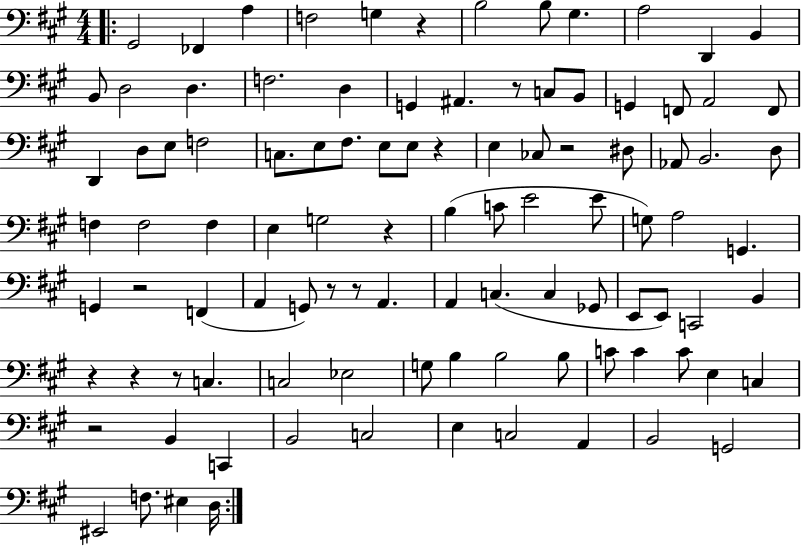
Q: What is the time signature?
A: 4/4